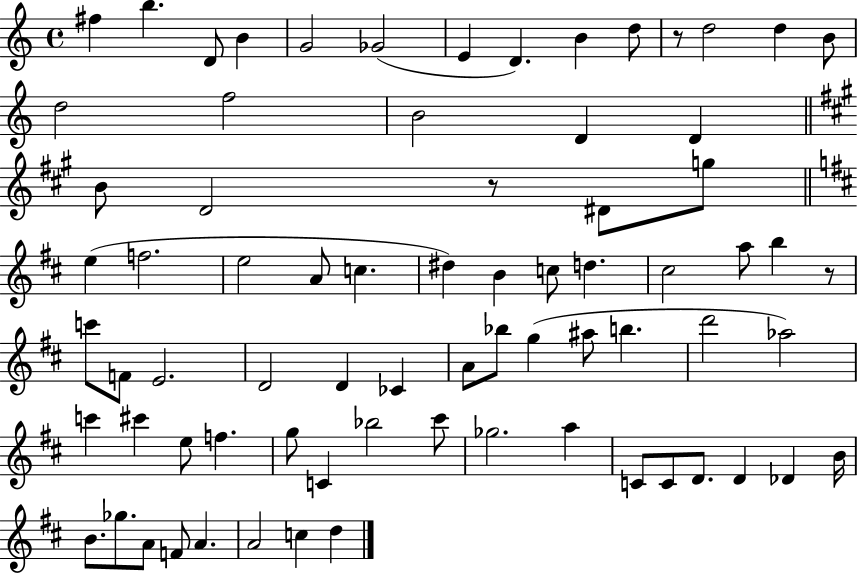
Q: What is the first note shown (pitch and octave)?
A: F#5